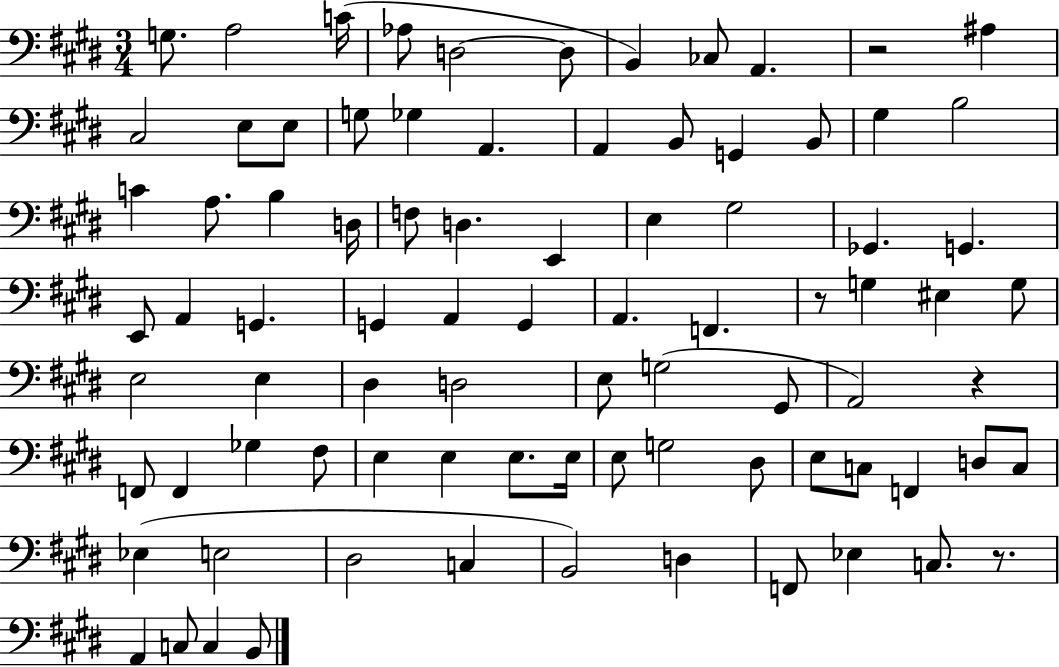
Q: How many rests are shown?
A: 4